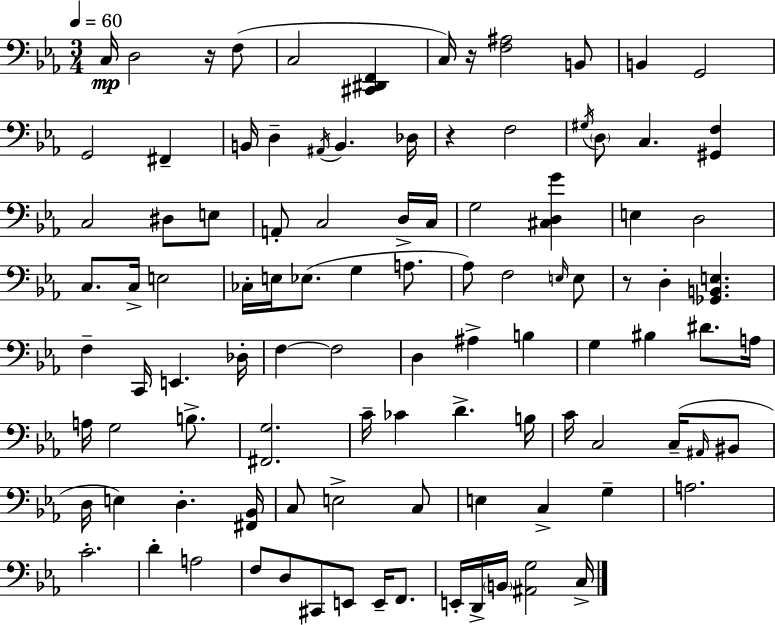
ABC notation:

X:1
T:
M:3/4
L:1/8
Q:1/4=60
K:Cm clef=bass
!mp!C,/2 D,4 z/2 (F, | C,4 [^C,,^D,,F,,]2 | C,/2) z/2 [F,^A,]4 =B,, | =B,,2 G,,4 |
G,,4 !tenuto!^F,,2 | =B,,/2 !tenuto!D,2 {/^A,,/2} =B,,3 _D,/2 | z2 F,4 | {/^G,/2} D, C,3 [^G,,F,]2 |
C,4 ^D, =E, | .=A,, C,4 !accent!D,/2 C,/2 | G,4 [^C,D,G]2 | =E,2 D,4 |
C,3/2 !accent!C,/2 =E,4 | ._C,/2 =E,/2 (_E,3/2 G,2 =A,3/2 | A,) F,4 {=E,/2} =E, | z .D,2 [_G,,=B,,=E,]3 |
!tenuto!F,2 C,,/2 =E,,3 ._D,/2 | F,2- F,4 | D,2 !accent!^A,2 =B,2 | G,2 ^B,2 ^D3/2 =A,/2 |
=A,/2 G,4 !accent!=B,3/2 | [^F,,G,]6 | !tenuto!C/2 _C2 !accent!D3 =B,/2 | C/2 C,4 (!tenuto!C,/2 {^A,,/2} ^B,, |
D,/2 =E,2) .D,3 [^F,,B,,]/2 | C, !accent!=E,4 C, | =E,2 !accent!C,2 !tenuto!G,2 | =A,6 |
.C6 | .D2 =A,4 | F, D, ^C,, =E,, !tenuto!=E,,/2 F,,3/2 | .=E,,/2 !accent!D,,/2 =B,,/2 [^A,,G,]4 !accent!C,/2 |]